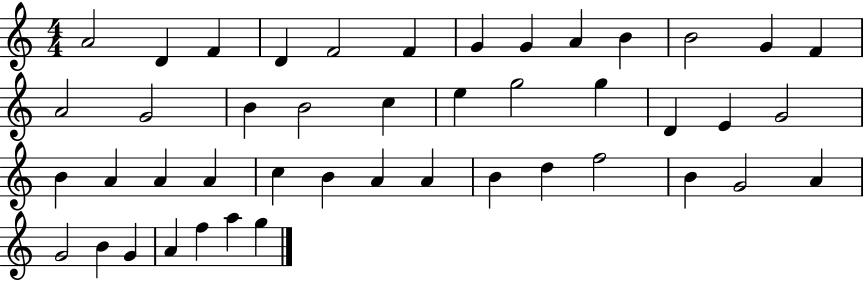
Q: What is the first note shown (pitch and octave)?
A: A4